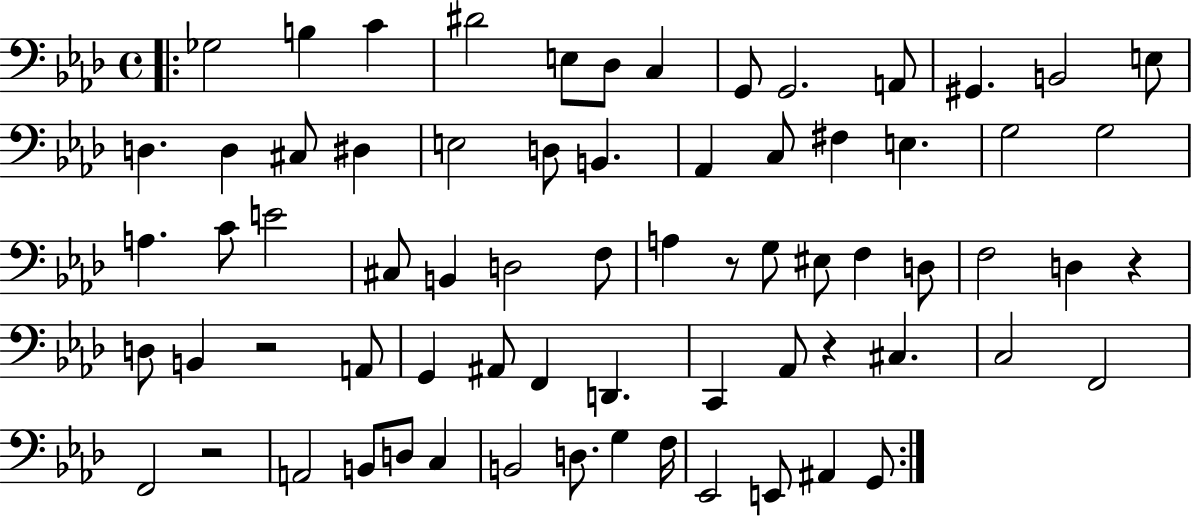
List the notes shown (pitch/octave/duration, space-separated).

Gb3/h B3/q C4/q D#4/h E3/e Db3/e C3/q G2/e G2/h. A2/e G#2/q. B2/h E3/e D3/q. D3/q C#3/e D#3/q E3/h D3/e B2/q. Ab2/q C3/e F#3/q E3/q. G3/h G3/h A3/q. C4/e E4/h C#3/e B2/q D3/h F3/e A3/q R/e G3/e E#3/e F3/q D3/e F3/h D3/q R/q D3/e B2/q R/h A2/e G2/q A#2/e F2/q D2/q. C2/q Ab2/e R/q C#3/q. C3/h F2/h F2/h R/h A2/h B2/e D3/e C3/q B2/h D3/e. G3/q F3/s Eb2/h E2/e A#2/q G2/e